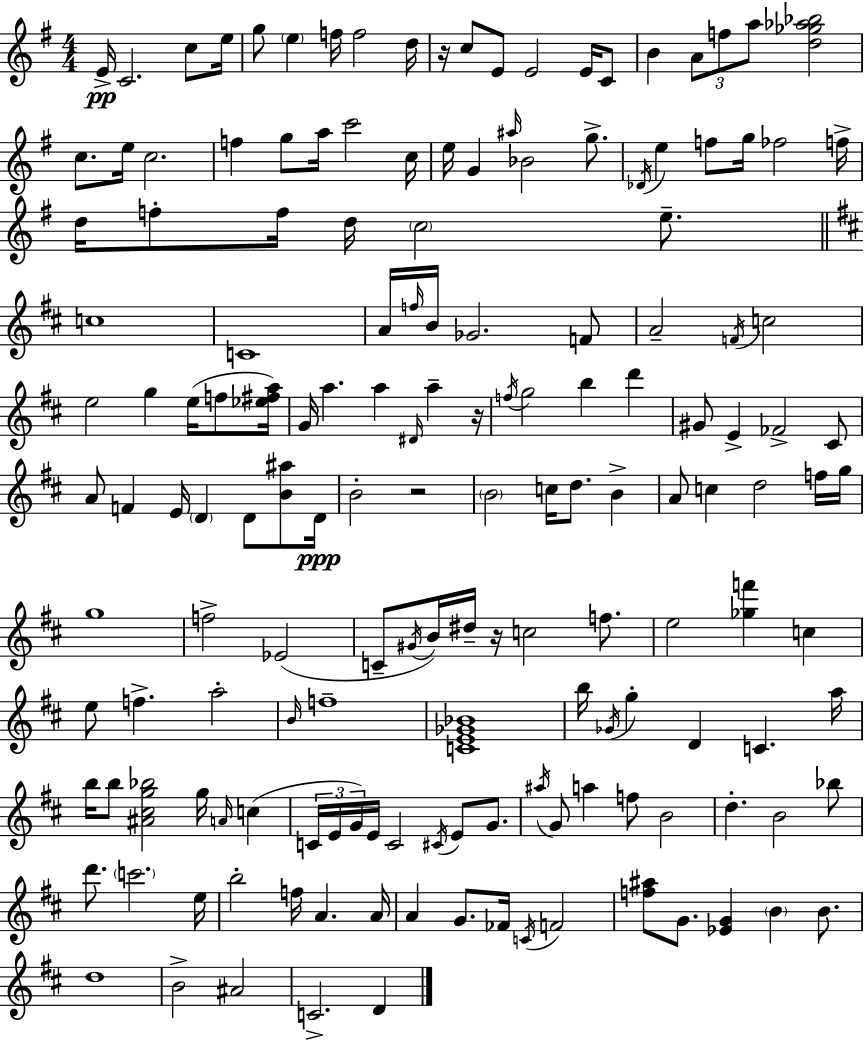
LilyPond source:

{
  \clef treble
  \numericTimeSignature
  \time 4/4
  \key g \major
  e'16->\pp c'2. c''8 e''16 | g''8 \parenthesize e''4 f''16 f''2 d''16 | r16 c''8 e'8 e'2 e'16 c'8 | b'4 \tuplet 3/2 { a'8 f''8 a''8 } <d'' ges'' aes'' bes''>2 | \break c''8. e''16 c''2. | f''4 g''8 a''16 c'''2 c''16 | e''16 g'4 \grace { ais''16 } bes'2 g''8.-> | \acciaccatura { des'16 } e''4 f''8 g''16 fes''2 f''16-> | \break d''16 f''8-. f''16 d''16 \parenthesize c''2 e''8.-- | \bar "||" \break \key d \major c''1 | c'1 | a'16 \grace { f''16 } b'16 ges'2. f'8 | a'2-- \acciaccatura { f'16 } c''2 | \break e''2 g''4 e''16( f''8 <ees'' fis'' a''>16) | g'16 a''4. a''4 \grace { dis'16 } a''4-- r16 | \acciaccatura { f''16 } g''2 b''4 d'''4 | gis'8 e'4-> fes'2-> cis'8 | \break a'8 f'4 e'16 \parenthesize d'4 d'8 <b' ais''>8 d'16\ppp | b'2-. r2 | \parenthesize b'2 c''16 d''8. b'4-> | a'8 c''4 d''2 f''16 g''16 | \break g''1 | f''2-> ees'2( | c'8-- \acciaccatura { gis'16 }) b'16 dis''16-- r16 c''2 f''8. | e''2 <ges'' f'''>4 c''4 | \break e''8 f''4.-> a''2-. | \grace { b'16 } f''1-- | <c' e' ges' bes'>1 | b''16 \acciaccatura { ges'16 } g''4-. d'4 c'4. a''16 | \break b''16 b''8 <ais' cis'' g'' bes''>2 g''16 \grace { a'16 }( c''4 | \tuplet 3/2 { c'16 e'16 g'16) } e'16 c'2 \acciaccatura { cis'16 } e'8 g'8. | \acciaccatura { ais''16 } g'8 a''4 f''8 b'2 | d''4.-. b'2 bes''8 | \break d'''8. \parenthesize c'''2. e''16 | b''2-. f''16 a'4. a'16 | a'4 g'8. fes'16 \acciaccatura { c'16 } f'2 | <f'' ais''>8 g'8. <ees' g'>4 \parenthesize b'4 b'8. | \break d''1 | b'2-> ais'2 | c'2.-> d'4 | \bar "|."
}